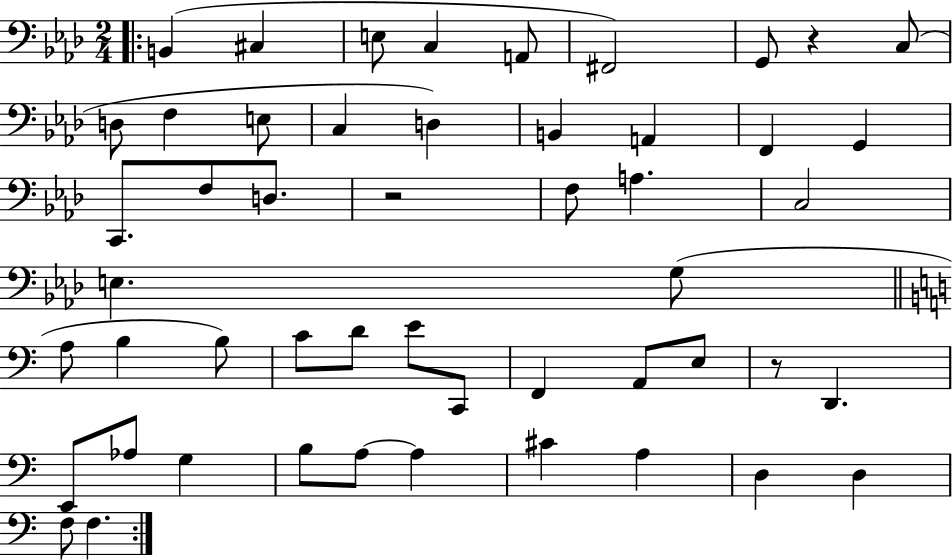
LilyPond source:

{
  \clef bass
  \numericTimeSignature
  \time 2/4
  \key aes \major
  \repeat volta 2 { \bar ".|:" b,4( cis4 | e8 c4 a,8 | fis,2) | g,8 r4 c8( | \break d8 f4 e8 | c4 d4) | b,4 a,4 | f,4 g,4 | \break c,8. f8 d8. | r2 | f8 a4. | c2 | \break e4. g8( | \bar "||" \break \key c \major a8 b4 b8) | c'8 d'8 e'8 c,8 | f,4 a,8 e8 | r8 d,4. | \break e,8 aes8 g4 | b8 a8~ a4 | cis'4 a4 | d4 d4 | \break f8 f4. | }
}